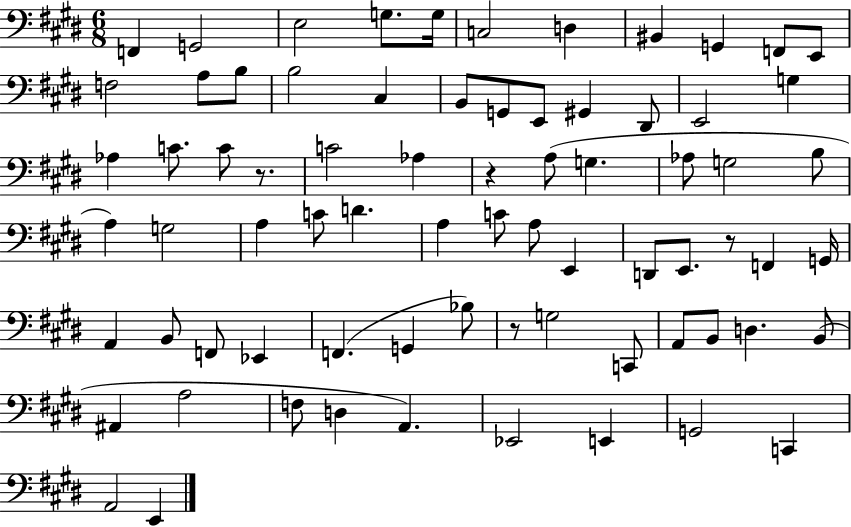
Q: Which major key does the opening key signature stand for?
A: E major